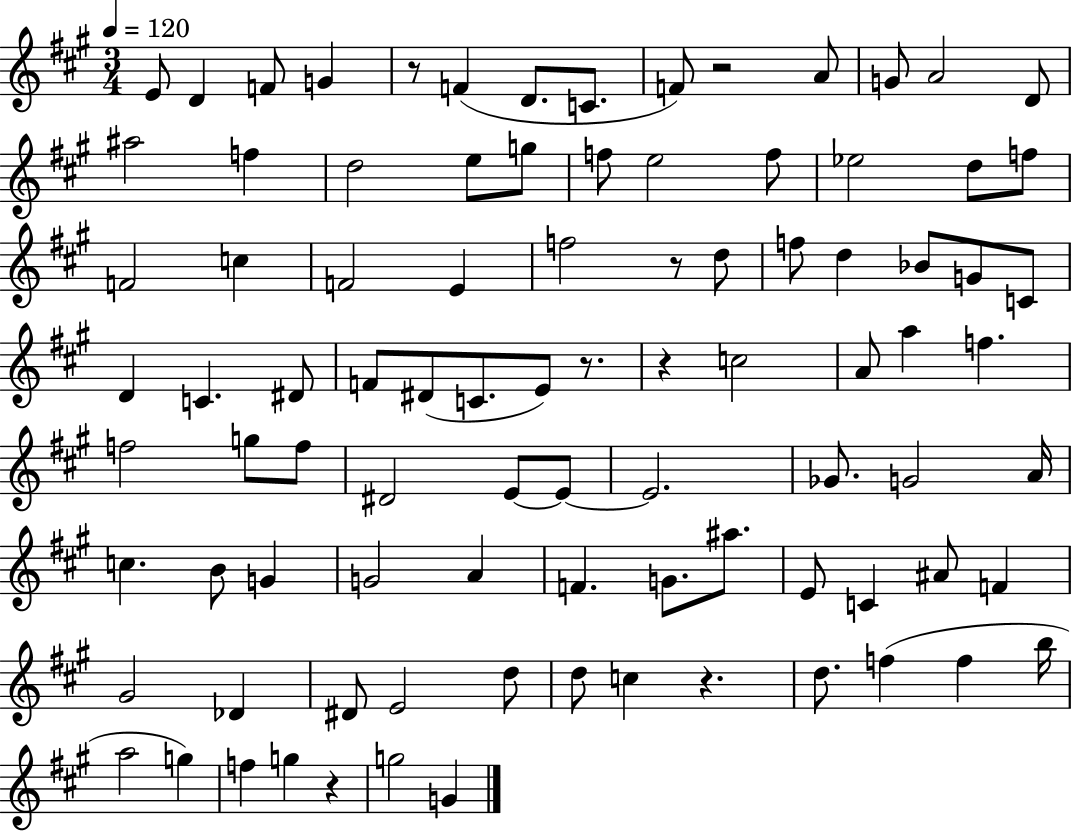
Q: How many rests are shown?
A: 7